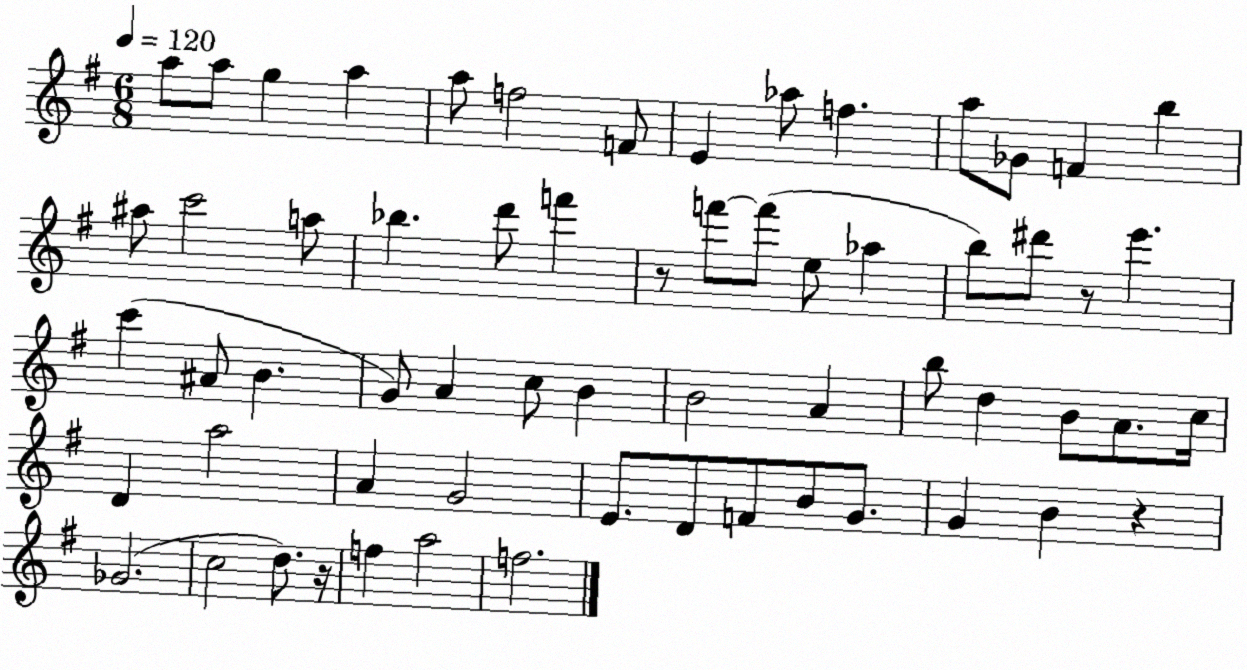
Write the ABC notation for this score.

X:1
T:
M:6/8
L:1/8
Q:1/4=120
K:G
a a g2 a2 | a =f4 =F | E2 _a =f3 | a _G =F2 b2 |
^a c'4 =a | _b3 d' =f'2 | z =f'- (=f' e _a2 | b) ^d' z e'3 |
(c'2 ^A B3 | G) A2 c B2 | B4 A2 | b d2 B A3/2 c/2 |
D2 a4 | A2 G4 | E3/2 D =F B G3/2 | G2 B2 z2 |
(_G6 | c4 d3/2) z/2 | =f2 a4 | =f6 |]